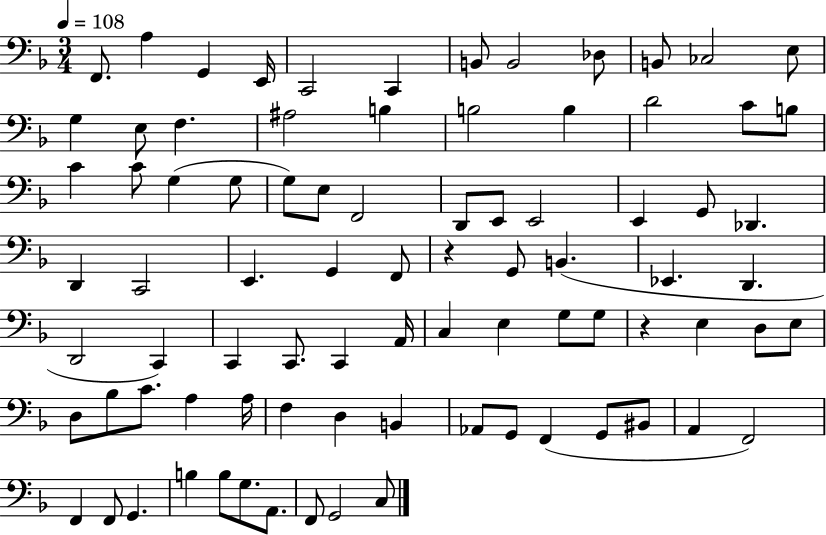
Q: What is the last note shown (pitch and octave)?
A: C3